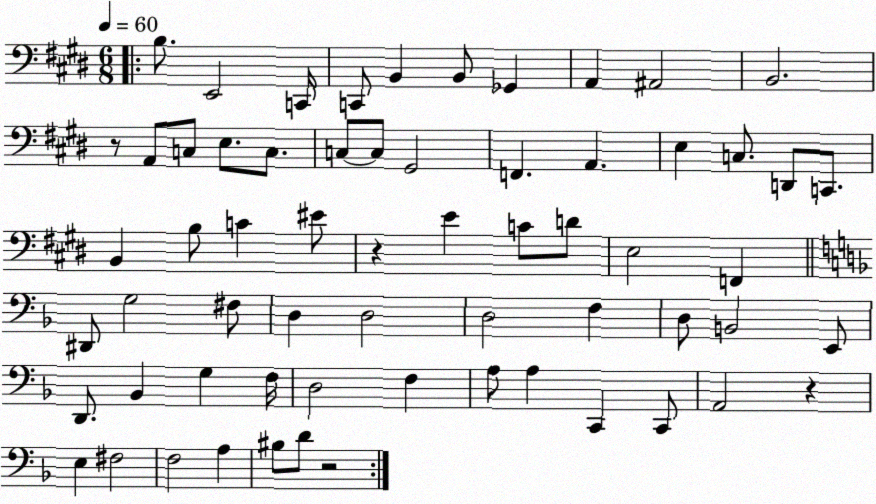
X:1
T:
M:6/8
L:1/8
Q:1/4=60
K:E clef=bass
|: B,3/2 E,,4 =C,,/2 | =C,, B,,2 B,, _G,,2 | A,,2 ^A,,4 | B,,6 |
z A,, =C, E,3/2 =C,3/2 | =C,- =C, G,,4 | =F,,3 A,,3 | E,2 =C,3/2 =D,, =C,,3/2 |
B,,2 B, =C2 ^E | z2 E2 =C =D | E,4 =F,,2 ||
K:F clef=bass
^D,, G,4 ^F, | D,2 D,4 | D,4 F,2 | D, =B,,4 E,, |
D,,3/2 B,,2 G,2 F,/2 | D,4 F,2 | A, A,2 C,,2 C,, | A,,4 z2 |
E,2 ^F,4 | F,4 A,2 | ^B, D z4 :|